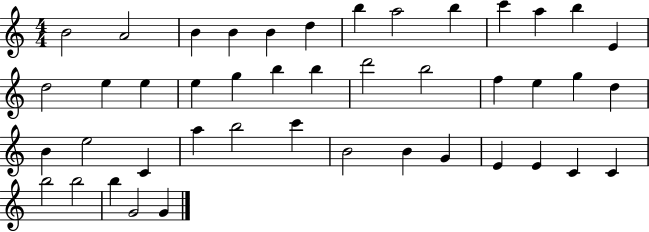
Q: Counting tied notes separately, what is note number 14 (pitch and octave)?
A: D5